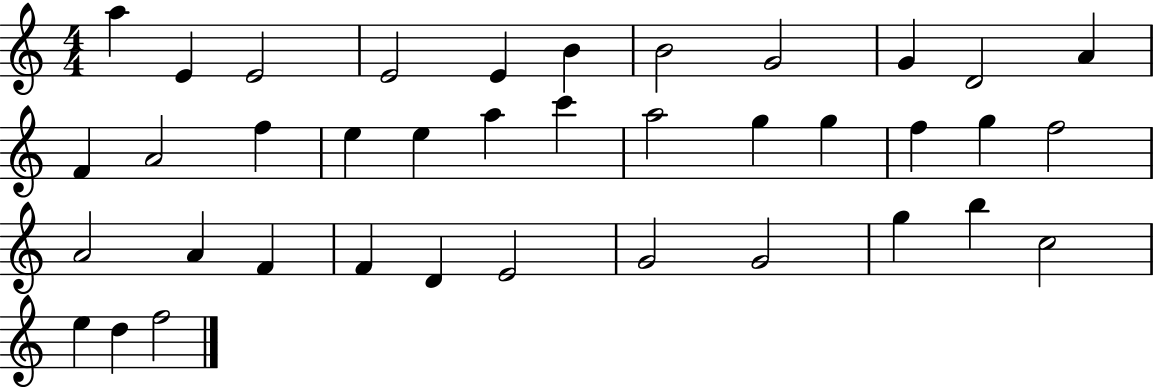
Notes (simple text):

A5/q E4/q E4/h E4/h E4/q B4/q B4/h G4/h G4/q D4/h A4/q F4/q A4/h F5/q E5/q E5/q A5/q C6/q A5/h G5/q G5/q F5/q G5/q F5/h A4/h A4/q F4/q F4/q D4/q E4/h G4/h G4/h G5/q B5/q C5/h E5/q D5/q F5/h